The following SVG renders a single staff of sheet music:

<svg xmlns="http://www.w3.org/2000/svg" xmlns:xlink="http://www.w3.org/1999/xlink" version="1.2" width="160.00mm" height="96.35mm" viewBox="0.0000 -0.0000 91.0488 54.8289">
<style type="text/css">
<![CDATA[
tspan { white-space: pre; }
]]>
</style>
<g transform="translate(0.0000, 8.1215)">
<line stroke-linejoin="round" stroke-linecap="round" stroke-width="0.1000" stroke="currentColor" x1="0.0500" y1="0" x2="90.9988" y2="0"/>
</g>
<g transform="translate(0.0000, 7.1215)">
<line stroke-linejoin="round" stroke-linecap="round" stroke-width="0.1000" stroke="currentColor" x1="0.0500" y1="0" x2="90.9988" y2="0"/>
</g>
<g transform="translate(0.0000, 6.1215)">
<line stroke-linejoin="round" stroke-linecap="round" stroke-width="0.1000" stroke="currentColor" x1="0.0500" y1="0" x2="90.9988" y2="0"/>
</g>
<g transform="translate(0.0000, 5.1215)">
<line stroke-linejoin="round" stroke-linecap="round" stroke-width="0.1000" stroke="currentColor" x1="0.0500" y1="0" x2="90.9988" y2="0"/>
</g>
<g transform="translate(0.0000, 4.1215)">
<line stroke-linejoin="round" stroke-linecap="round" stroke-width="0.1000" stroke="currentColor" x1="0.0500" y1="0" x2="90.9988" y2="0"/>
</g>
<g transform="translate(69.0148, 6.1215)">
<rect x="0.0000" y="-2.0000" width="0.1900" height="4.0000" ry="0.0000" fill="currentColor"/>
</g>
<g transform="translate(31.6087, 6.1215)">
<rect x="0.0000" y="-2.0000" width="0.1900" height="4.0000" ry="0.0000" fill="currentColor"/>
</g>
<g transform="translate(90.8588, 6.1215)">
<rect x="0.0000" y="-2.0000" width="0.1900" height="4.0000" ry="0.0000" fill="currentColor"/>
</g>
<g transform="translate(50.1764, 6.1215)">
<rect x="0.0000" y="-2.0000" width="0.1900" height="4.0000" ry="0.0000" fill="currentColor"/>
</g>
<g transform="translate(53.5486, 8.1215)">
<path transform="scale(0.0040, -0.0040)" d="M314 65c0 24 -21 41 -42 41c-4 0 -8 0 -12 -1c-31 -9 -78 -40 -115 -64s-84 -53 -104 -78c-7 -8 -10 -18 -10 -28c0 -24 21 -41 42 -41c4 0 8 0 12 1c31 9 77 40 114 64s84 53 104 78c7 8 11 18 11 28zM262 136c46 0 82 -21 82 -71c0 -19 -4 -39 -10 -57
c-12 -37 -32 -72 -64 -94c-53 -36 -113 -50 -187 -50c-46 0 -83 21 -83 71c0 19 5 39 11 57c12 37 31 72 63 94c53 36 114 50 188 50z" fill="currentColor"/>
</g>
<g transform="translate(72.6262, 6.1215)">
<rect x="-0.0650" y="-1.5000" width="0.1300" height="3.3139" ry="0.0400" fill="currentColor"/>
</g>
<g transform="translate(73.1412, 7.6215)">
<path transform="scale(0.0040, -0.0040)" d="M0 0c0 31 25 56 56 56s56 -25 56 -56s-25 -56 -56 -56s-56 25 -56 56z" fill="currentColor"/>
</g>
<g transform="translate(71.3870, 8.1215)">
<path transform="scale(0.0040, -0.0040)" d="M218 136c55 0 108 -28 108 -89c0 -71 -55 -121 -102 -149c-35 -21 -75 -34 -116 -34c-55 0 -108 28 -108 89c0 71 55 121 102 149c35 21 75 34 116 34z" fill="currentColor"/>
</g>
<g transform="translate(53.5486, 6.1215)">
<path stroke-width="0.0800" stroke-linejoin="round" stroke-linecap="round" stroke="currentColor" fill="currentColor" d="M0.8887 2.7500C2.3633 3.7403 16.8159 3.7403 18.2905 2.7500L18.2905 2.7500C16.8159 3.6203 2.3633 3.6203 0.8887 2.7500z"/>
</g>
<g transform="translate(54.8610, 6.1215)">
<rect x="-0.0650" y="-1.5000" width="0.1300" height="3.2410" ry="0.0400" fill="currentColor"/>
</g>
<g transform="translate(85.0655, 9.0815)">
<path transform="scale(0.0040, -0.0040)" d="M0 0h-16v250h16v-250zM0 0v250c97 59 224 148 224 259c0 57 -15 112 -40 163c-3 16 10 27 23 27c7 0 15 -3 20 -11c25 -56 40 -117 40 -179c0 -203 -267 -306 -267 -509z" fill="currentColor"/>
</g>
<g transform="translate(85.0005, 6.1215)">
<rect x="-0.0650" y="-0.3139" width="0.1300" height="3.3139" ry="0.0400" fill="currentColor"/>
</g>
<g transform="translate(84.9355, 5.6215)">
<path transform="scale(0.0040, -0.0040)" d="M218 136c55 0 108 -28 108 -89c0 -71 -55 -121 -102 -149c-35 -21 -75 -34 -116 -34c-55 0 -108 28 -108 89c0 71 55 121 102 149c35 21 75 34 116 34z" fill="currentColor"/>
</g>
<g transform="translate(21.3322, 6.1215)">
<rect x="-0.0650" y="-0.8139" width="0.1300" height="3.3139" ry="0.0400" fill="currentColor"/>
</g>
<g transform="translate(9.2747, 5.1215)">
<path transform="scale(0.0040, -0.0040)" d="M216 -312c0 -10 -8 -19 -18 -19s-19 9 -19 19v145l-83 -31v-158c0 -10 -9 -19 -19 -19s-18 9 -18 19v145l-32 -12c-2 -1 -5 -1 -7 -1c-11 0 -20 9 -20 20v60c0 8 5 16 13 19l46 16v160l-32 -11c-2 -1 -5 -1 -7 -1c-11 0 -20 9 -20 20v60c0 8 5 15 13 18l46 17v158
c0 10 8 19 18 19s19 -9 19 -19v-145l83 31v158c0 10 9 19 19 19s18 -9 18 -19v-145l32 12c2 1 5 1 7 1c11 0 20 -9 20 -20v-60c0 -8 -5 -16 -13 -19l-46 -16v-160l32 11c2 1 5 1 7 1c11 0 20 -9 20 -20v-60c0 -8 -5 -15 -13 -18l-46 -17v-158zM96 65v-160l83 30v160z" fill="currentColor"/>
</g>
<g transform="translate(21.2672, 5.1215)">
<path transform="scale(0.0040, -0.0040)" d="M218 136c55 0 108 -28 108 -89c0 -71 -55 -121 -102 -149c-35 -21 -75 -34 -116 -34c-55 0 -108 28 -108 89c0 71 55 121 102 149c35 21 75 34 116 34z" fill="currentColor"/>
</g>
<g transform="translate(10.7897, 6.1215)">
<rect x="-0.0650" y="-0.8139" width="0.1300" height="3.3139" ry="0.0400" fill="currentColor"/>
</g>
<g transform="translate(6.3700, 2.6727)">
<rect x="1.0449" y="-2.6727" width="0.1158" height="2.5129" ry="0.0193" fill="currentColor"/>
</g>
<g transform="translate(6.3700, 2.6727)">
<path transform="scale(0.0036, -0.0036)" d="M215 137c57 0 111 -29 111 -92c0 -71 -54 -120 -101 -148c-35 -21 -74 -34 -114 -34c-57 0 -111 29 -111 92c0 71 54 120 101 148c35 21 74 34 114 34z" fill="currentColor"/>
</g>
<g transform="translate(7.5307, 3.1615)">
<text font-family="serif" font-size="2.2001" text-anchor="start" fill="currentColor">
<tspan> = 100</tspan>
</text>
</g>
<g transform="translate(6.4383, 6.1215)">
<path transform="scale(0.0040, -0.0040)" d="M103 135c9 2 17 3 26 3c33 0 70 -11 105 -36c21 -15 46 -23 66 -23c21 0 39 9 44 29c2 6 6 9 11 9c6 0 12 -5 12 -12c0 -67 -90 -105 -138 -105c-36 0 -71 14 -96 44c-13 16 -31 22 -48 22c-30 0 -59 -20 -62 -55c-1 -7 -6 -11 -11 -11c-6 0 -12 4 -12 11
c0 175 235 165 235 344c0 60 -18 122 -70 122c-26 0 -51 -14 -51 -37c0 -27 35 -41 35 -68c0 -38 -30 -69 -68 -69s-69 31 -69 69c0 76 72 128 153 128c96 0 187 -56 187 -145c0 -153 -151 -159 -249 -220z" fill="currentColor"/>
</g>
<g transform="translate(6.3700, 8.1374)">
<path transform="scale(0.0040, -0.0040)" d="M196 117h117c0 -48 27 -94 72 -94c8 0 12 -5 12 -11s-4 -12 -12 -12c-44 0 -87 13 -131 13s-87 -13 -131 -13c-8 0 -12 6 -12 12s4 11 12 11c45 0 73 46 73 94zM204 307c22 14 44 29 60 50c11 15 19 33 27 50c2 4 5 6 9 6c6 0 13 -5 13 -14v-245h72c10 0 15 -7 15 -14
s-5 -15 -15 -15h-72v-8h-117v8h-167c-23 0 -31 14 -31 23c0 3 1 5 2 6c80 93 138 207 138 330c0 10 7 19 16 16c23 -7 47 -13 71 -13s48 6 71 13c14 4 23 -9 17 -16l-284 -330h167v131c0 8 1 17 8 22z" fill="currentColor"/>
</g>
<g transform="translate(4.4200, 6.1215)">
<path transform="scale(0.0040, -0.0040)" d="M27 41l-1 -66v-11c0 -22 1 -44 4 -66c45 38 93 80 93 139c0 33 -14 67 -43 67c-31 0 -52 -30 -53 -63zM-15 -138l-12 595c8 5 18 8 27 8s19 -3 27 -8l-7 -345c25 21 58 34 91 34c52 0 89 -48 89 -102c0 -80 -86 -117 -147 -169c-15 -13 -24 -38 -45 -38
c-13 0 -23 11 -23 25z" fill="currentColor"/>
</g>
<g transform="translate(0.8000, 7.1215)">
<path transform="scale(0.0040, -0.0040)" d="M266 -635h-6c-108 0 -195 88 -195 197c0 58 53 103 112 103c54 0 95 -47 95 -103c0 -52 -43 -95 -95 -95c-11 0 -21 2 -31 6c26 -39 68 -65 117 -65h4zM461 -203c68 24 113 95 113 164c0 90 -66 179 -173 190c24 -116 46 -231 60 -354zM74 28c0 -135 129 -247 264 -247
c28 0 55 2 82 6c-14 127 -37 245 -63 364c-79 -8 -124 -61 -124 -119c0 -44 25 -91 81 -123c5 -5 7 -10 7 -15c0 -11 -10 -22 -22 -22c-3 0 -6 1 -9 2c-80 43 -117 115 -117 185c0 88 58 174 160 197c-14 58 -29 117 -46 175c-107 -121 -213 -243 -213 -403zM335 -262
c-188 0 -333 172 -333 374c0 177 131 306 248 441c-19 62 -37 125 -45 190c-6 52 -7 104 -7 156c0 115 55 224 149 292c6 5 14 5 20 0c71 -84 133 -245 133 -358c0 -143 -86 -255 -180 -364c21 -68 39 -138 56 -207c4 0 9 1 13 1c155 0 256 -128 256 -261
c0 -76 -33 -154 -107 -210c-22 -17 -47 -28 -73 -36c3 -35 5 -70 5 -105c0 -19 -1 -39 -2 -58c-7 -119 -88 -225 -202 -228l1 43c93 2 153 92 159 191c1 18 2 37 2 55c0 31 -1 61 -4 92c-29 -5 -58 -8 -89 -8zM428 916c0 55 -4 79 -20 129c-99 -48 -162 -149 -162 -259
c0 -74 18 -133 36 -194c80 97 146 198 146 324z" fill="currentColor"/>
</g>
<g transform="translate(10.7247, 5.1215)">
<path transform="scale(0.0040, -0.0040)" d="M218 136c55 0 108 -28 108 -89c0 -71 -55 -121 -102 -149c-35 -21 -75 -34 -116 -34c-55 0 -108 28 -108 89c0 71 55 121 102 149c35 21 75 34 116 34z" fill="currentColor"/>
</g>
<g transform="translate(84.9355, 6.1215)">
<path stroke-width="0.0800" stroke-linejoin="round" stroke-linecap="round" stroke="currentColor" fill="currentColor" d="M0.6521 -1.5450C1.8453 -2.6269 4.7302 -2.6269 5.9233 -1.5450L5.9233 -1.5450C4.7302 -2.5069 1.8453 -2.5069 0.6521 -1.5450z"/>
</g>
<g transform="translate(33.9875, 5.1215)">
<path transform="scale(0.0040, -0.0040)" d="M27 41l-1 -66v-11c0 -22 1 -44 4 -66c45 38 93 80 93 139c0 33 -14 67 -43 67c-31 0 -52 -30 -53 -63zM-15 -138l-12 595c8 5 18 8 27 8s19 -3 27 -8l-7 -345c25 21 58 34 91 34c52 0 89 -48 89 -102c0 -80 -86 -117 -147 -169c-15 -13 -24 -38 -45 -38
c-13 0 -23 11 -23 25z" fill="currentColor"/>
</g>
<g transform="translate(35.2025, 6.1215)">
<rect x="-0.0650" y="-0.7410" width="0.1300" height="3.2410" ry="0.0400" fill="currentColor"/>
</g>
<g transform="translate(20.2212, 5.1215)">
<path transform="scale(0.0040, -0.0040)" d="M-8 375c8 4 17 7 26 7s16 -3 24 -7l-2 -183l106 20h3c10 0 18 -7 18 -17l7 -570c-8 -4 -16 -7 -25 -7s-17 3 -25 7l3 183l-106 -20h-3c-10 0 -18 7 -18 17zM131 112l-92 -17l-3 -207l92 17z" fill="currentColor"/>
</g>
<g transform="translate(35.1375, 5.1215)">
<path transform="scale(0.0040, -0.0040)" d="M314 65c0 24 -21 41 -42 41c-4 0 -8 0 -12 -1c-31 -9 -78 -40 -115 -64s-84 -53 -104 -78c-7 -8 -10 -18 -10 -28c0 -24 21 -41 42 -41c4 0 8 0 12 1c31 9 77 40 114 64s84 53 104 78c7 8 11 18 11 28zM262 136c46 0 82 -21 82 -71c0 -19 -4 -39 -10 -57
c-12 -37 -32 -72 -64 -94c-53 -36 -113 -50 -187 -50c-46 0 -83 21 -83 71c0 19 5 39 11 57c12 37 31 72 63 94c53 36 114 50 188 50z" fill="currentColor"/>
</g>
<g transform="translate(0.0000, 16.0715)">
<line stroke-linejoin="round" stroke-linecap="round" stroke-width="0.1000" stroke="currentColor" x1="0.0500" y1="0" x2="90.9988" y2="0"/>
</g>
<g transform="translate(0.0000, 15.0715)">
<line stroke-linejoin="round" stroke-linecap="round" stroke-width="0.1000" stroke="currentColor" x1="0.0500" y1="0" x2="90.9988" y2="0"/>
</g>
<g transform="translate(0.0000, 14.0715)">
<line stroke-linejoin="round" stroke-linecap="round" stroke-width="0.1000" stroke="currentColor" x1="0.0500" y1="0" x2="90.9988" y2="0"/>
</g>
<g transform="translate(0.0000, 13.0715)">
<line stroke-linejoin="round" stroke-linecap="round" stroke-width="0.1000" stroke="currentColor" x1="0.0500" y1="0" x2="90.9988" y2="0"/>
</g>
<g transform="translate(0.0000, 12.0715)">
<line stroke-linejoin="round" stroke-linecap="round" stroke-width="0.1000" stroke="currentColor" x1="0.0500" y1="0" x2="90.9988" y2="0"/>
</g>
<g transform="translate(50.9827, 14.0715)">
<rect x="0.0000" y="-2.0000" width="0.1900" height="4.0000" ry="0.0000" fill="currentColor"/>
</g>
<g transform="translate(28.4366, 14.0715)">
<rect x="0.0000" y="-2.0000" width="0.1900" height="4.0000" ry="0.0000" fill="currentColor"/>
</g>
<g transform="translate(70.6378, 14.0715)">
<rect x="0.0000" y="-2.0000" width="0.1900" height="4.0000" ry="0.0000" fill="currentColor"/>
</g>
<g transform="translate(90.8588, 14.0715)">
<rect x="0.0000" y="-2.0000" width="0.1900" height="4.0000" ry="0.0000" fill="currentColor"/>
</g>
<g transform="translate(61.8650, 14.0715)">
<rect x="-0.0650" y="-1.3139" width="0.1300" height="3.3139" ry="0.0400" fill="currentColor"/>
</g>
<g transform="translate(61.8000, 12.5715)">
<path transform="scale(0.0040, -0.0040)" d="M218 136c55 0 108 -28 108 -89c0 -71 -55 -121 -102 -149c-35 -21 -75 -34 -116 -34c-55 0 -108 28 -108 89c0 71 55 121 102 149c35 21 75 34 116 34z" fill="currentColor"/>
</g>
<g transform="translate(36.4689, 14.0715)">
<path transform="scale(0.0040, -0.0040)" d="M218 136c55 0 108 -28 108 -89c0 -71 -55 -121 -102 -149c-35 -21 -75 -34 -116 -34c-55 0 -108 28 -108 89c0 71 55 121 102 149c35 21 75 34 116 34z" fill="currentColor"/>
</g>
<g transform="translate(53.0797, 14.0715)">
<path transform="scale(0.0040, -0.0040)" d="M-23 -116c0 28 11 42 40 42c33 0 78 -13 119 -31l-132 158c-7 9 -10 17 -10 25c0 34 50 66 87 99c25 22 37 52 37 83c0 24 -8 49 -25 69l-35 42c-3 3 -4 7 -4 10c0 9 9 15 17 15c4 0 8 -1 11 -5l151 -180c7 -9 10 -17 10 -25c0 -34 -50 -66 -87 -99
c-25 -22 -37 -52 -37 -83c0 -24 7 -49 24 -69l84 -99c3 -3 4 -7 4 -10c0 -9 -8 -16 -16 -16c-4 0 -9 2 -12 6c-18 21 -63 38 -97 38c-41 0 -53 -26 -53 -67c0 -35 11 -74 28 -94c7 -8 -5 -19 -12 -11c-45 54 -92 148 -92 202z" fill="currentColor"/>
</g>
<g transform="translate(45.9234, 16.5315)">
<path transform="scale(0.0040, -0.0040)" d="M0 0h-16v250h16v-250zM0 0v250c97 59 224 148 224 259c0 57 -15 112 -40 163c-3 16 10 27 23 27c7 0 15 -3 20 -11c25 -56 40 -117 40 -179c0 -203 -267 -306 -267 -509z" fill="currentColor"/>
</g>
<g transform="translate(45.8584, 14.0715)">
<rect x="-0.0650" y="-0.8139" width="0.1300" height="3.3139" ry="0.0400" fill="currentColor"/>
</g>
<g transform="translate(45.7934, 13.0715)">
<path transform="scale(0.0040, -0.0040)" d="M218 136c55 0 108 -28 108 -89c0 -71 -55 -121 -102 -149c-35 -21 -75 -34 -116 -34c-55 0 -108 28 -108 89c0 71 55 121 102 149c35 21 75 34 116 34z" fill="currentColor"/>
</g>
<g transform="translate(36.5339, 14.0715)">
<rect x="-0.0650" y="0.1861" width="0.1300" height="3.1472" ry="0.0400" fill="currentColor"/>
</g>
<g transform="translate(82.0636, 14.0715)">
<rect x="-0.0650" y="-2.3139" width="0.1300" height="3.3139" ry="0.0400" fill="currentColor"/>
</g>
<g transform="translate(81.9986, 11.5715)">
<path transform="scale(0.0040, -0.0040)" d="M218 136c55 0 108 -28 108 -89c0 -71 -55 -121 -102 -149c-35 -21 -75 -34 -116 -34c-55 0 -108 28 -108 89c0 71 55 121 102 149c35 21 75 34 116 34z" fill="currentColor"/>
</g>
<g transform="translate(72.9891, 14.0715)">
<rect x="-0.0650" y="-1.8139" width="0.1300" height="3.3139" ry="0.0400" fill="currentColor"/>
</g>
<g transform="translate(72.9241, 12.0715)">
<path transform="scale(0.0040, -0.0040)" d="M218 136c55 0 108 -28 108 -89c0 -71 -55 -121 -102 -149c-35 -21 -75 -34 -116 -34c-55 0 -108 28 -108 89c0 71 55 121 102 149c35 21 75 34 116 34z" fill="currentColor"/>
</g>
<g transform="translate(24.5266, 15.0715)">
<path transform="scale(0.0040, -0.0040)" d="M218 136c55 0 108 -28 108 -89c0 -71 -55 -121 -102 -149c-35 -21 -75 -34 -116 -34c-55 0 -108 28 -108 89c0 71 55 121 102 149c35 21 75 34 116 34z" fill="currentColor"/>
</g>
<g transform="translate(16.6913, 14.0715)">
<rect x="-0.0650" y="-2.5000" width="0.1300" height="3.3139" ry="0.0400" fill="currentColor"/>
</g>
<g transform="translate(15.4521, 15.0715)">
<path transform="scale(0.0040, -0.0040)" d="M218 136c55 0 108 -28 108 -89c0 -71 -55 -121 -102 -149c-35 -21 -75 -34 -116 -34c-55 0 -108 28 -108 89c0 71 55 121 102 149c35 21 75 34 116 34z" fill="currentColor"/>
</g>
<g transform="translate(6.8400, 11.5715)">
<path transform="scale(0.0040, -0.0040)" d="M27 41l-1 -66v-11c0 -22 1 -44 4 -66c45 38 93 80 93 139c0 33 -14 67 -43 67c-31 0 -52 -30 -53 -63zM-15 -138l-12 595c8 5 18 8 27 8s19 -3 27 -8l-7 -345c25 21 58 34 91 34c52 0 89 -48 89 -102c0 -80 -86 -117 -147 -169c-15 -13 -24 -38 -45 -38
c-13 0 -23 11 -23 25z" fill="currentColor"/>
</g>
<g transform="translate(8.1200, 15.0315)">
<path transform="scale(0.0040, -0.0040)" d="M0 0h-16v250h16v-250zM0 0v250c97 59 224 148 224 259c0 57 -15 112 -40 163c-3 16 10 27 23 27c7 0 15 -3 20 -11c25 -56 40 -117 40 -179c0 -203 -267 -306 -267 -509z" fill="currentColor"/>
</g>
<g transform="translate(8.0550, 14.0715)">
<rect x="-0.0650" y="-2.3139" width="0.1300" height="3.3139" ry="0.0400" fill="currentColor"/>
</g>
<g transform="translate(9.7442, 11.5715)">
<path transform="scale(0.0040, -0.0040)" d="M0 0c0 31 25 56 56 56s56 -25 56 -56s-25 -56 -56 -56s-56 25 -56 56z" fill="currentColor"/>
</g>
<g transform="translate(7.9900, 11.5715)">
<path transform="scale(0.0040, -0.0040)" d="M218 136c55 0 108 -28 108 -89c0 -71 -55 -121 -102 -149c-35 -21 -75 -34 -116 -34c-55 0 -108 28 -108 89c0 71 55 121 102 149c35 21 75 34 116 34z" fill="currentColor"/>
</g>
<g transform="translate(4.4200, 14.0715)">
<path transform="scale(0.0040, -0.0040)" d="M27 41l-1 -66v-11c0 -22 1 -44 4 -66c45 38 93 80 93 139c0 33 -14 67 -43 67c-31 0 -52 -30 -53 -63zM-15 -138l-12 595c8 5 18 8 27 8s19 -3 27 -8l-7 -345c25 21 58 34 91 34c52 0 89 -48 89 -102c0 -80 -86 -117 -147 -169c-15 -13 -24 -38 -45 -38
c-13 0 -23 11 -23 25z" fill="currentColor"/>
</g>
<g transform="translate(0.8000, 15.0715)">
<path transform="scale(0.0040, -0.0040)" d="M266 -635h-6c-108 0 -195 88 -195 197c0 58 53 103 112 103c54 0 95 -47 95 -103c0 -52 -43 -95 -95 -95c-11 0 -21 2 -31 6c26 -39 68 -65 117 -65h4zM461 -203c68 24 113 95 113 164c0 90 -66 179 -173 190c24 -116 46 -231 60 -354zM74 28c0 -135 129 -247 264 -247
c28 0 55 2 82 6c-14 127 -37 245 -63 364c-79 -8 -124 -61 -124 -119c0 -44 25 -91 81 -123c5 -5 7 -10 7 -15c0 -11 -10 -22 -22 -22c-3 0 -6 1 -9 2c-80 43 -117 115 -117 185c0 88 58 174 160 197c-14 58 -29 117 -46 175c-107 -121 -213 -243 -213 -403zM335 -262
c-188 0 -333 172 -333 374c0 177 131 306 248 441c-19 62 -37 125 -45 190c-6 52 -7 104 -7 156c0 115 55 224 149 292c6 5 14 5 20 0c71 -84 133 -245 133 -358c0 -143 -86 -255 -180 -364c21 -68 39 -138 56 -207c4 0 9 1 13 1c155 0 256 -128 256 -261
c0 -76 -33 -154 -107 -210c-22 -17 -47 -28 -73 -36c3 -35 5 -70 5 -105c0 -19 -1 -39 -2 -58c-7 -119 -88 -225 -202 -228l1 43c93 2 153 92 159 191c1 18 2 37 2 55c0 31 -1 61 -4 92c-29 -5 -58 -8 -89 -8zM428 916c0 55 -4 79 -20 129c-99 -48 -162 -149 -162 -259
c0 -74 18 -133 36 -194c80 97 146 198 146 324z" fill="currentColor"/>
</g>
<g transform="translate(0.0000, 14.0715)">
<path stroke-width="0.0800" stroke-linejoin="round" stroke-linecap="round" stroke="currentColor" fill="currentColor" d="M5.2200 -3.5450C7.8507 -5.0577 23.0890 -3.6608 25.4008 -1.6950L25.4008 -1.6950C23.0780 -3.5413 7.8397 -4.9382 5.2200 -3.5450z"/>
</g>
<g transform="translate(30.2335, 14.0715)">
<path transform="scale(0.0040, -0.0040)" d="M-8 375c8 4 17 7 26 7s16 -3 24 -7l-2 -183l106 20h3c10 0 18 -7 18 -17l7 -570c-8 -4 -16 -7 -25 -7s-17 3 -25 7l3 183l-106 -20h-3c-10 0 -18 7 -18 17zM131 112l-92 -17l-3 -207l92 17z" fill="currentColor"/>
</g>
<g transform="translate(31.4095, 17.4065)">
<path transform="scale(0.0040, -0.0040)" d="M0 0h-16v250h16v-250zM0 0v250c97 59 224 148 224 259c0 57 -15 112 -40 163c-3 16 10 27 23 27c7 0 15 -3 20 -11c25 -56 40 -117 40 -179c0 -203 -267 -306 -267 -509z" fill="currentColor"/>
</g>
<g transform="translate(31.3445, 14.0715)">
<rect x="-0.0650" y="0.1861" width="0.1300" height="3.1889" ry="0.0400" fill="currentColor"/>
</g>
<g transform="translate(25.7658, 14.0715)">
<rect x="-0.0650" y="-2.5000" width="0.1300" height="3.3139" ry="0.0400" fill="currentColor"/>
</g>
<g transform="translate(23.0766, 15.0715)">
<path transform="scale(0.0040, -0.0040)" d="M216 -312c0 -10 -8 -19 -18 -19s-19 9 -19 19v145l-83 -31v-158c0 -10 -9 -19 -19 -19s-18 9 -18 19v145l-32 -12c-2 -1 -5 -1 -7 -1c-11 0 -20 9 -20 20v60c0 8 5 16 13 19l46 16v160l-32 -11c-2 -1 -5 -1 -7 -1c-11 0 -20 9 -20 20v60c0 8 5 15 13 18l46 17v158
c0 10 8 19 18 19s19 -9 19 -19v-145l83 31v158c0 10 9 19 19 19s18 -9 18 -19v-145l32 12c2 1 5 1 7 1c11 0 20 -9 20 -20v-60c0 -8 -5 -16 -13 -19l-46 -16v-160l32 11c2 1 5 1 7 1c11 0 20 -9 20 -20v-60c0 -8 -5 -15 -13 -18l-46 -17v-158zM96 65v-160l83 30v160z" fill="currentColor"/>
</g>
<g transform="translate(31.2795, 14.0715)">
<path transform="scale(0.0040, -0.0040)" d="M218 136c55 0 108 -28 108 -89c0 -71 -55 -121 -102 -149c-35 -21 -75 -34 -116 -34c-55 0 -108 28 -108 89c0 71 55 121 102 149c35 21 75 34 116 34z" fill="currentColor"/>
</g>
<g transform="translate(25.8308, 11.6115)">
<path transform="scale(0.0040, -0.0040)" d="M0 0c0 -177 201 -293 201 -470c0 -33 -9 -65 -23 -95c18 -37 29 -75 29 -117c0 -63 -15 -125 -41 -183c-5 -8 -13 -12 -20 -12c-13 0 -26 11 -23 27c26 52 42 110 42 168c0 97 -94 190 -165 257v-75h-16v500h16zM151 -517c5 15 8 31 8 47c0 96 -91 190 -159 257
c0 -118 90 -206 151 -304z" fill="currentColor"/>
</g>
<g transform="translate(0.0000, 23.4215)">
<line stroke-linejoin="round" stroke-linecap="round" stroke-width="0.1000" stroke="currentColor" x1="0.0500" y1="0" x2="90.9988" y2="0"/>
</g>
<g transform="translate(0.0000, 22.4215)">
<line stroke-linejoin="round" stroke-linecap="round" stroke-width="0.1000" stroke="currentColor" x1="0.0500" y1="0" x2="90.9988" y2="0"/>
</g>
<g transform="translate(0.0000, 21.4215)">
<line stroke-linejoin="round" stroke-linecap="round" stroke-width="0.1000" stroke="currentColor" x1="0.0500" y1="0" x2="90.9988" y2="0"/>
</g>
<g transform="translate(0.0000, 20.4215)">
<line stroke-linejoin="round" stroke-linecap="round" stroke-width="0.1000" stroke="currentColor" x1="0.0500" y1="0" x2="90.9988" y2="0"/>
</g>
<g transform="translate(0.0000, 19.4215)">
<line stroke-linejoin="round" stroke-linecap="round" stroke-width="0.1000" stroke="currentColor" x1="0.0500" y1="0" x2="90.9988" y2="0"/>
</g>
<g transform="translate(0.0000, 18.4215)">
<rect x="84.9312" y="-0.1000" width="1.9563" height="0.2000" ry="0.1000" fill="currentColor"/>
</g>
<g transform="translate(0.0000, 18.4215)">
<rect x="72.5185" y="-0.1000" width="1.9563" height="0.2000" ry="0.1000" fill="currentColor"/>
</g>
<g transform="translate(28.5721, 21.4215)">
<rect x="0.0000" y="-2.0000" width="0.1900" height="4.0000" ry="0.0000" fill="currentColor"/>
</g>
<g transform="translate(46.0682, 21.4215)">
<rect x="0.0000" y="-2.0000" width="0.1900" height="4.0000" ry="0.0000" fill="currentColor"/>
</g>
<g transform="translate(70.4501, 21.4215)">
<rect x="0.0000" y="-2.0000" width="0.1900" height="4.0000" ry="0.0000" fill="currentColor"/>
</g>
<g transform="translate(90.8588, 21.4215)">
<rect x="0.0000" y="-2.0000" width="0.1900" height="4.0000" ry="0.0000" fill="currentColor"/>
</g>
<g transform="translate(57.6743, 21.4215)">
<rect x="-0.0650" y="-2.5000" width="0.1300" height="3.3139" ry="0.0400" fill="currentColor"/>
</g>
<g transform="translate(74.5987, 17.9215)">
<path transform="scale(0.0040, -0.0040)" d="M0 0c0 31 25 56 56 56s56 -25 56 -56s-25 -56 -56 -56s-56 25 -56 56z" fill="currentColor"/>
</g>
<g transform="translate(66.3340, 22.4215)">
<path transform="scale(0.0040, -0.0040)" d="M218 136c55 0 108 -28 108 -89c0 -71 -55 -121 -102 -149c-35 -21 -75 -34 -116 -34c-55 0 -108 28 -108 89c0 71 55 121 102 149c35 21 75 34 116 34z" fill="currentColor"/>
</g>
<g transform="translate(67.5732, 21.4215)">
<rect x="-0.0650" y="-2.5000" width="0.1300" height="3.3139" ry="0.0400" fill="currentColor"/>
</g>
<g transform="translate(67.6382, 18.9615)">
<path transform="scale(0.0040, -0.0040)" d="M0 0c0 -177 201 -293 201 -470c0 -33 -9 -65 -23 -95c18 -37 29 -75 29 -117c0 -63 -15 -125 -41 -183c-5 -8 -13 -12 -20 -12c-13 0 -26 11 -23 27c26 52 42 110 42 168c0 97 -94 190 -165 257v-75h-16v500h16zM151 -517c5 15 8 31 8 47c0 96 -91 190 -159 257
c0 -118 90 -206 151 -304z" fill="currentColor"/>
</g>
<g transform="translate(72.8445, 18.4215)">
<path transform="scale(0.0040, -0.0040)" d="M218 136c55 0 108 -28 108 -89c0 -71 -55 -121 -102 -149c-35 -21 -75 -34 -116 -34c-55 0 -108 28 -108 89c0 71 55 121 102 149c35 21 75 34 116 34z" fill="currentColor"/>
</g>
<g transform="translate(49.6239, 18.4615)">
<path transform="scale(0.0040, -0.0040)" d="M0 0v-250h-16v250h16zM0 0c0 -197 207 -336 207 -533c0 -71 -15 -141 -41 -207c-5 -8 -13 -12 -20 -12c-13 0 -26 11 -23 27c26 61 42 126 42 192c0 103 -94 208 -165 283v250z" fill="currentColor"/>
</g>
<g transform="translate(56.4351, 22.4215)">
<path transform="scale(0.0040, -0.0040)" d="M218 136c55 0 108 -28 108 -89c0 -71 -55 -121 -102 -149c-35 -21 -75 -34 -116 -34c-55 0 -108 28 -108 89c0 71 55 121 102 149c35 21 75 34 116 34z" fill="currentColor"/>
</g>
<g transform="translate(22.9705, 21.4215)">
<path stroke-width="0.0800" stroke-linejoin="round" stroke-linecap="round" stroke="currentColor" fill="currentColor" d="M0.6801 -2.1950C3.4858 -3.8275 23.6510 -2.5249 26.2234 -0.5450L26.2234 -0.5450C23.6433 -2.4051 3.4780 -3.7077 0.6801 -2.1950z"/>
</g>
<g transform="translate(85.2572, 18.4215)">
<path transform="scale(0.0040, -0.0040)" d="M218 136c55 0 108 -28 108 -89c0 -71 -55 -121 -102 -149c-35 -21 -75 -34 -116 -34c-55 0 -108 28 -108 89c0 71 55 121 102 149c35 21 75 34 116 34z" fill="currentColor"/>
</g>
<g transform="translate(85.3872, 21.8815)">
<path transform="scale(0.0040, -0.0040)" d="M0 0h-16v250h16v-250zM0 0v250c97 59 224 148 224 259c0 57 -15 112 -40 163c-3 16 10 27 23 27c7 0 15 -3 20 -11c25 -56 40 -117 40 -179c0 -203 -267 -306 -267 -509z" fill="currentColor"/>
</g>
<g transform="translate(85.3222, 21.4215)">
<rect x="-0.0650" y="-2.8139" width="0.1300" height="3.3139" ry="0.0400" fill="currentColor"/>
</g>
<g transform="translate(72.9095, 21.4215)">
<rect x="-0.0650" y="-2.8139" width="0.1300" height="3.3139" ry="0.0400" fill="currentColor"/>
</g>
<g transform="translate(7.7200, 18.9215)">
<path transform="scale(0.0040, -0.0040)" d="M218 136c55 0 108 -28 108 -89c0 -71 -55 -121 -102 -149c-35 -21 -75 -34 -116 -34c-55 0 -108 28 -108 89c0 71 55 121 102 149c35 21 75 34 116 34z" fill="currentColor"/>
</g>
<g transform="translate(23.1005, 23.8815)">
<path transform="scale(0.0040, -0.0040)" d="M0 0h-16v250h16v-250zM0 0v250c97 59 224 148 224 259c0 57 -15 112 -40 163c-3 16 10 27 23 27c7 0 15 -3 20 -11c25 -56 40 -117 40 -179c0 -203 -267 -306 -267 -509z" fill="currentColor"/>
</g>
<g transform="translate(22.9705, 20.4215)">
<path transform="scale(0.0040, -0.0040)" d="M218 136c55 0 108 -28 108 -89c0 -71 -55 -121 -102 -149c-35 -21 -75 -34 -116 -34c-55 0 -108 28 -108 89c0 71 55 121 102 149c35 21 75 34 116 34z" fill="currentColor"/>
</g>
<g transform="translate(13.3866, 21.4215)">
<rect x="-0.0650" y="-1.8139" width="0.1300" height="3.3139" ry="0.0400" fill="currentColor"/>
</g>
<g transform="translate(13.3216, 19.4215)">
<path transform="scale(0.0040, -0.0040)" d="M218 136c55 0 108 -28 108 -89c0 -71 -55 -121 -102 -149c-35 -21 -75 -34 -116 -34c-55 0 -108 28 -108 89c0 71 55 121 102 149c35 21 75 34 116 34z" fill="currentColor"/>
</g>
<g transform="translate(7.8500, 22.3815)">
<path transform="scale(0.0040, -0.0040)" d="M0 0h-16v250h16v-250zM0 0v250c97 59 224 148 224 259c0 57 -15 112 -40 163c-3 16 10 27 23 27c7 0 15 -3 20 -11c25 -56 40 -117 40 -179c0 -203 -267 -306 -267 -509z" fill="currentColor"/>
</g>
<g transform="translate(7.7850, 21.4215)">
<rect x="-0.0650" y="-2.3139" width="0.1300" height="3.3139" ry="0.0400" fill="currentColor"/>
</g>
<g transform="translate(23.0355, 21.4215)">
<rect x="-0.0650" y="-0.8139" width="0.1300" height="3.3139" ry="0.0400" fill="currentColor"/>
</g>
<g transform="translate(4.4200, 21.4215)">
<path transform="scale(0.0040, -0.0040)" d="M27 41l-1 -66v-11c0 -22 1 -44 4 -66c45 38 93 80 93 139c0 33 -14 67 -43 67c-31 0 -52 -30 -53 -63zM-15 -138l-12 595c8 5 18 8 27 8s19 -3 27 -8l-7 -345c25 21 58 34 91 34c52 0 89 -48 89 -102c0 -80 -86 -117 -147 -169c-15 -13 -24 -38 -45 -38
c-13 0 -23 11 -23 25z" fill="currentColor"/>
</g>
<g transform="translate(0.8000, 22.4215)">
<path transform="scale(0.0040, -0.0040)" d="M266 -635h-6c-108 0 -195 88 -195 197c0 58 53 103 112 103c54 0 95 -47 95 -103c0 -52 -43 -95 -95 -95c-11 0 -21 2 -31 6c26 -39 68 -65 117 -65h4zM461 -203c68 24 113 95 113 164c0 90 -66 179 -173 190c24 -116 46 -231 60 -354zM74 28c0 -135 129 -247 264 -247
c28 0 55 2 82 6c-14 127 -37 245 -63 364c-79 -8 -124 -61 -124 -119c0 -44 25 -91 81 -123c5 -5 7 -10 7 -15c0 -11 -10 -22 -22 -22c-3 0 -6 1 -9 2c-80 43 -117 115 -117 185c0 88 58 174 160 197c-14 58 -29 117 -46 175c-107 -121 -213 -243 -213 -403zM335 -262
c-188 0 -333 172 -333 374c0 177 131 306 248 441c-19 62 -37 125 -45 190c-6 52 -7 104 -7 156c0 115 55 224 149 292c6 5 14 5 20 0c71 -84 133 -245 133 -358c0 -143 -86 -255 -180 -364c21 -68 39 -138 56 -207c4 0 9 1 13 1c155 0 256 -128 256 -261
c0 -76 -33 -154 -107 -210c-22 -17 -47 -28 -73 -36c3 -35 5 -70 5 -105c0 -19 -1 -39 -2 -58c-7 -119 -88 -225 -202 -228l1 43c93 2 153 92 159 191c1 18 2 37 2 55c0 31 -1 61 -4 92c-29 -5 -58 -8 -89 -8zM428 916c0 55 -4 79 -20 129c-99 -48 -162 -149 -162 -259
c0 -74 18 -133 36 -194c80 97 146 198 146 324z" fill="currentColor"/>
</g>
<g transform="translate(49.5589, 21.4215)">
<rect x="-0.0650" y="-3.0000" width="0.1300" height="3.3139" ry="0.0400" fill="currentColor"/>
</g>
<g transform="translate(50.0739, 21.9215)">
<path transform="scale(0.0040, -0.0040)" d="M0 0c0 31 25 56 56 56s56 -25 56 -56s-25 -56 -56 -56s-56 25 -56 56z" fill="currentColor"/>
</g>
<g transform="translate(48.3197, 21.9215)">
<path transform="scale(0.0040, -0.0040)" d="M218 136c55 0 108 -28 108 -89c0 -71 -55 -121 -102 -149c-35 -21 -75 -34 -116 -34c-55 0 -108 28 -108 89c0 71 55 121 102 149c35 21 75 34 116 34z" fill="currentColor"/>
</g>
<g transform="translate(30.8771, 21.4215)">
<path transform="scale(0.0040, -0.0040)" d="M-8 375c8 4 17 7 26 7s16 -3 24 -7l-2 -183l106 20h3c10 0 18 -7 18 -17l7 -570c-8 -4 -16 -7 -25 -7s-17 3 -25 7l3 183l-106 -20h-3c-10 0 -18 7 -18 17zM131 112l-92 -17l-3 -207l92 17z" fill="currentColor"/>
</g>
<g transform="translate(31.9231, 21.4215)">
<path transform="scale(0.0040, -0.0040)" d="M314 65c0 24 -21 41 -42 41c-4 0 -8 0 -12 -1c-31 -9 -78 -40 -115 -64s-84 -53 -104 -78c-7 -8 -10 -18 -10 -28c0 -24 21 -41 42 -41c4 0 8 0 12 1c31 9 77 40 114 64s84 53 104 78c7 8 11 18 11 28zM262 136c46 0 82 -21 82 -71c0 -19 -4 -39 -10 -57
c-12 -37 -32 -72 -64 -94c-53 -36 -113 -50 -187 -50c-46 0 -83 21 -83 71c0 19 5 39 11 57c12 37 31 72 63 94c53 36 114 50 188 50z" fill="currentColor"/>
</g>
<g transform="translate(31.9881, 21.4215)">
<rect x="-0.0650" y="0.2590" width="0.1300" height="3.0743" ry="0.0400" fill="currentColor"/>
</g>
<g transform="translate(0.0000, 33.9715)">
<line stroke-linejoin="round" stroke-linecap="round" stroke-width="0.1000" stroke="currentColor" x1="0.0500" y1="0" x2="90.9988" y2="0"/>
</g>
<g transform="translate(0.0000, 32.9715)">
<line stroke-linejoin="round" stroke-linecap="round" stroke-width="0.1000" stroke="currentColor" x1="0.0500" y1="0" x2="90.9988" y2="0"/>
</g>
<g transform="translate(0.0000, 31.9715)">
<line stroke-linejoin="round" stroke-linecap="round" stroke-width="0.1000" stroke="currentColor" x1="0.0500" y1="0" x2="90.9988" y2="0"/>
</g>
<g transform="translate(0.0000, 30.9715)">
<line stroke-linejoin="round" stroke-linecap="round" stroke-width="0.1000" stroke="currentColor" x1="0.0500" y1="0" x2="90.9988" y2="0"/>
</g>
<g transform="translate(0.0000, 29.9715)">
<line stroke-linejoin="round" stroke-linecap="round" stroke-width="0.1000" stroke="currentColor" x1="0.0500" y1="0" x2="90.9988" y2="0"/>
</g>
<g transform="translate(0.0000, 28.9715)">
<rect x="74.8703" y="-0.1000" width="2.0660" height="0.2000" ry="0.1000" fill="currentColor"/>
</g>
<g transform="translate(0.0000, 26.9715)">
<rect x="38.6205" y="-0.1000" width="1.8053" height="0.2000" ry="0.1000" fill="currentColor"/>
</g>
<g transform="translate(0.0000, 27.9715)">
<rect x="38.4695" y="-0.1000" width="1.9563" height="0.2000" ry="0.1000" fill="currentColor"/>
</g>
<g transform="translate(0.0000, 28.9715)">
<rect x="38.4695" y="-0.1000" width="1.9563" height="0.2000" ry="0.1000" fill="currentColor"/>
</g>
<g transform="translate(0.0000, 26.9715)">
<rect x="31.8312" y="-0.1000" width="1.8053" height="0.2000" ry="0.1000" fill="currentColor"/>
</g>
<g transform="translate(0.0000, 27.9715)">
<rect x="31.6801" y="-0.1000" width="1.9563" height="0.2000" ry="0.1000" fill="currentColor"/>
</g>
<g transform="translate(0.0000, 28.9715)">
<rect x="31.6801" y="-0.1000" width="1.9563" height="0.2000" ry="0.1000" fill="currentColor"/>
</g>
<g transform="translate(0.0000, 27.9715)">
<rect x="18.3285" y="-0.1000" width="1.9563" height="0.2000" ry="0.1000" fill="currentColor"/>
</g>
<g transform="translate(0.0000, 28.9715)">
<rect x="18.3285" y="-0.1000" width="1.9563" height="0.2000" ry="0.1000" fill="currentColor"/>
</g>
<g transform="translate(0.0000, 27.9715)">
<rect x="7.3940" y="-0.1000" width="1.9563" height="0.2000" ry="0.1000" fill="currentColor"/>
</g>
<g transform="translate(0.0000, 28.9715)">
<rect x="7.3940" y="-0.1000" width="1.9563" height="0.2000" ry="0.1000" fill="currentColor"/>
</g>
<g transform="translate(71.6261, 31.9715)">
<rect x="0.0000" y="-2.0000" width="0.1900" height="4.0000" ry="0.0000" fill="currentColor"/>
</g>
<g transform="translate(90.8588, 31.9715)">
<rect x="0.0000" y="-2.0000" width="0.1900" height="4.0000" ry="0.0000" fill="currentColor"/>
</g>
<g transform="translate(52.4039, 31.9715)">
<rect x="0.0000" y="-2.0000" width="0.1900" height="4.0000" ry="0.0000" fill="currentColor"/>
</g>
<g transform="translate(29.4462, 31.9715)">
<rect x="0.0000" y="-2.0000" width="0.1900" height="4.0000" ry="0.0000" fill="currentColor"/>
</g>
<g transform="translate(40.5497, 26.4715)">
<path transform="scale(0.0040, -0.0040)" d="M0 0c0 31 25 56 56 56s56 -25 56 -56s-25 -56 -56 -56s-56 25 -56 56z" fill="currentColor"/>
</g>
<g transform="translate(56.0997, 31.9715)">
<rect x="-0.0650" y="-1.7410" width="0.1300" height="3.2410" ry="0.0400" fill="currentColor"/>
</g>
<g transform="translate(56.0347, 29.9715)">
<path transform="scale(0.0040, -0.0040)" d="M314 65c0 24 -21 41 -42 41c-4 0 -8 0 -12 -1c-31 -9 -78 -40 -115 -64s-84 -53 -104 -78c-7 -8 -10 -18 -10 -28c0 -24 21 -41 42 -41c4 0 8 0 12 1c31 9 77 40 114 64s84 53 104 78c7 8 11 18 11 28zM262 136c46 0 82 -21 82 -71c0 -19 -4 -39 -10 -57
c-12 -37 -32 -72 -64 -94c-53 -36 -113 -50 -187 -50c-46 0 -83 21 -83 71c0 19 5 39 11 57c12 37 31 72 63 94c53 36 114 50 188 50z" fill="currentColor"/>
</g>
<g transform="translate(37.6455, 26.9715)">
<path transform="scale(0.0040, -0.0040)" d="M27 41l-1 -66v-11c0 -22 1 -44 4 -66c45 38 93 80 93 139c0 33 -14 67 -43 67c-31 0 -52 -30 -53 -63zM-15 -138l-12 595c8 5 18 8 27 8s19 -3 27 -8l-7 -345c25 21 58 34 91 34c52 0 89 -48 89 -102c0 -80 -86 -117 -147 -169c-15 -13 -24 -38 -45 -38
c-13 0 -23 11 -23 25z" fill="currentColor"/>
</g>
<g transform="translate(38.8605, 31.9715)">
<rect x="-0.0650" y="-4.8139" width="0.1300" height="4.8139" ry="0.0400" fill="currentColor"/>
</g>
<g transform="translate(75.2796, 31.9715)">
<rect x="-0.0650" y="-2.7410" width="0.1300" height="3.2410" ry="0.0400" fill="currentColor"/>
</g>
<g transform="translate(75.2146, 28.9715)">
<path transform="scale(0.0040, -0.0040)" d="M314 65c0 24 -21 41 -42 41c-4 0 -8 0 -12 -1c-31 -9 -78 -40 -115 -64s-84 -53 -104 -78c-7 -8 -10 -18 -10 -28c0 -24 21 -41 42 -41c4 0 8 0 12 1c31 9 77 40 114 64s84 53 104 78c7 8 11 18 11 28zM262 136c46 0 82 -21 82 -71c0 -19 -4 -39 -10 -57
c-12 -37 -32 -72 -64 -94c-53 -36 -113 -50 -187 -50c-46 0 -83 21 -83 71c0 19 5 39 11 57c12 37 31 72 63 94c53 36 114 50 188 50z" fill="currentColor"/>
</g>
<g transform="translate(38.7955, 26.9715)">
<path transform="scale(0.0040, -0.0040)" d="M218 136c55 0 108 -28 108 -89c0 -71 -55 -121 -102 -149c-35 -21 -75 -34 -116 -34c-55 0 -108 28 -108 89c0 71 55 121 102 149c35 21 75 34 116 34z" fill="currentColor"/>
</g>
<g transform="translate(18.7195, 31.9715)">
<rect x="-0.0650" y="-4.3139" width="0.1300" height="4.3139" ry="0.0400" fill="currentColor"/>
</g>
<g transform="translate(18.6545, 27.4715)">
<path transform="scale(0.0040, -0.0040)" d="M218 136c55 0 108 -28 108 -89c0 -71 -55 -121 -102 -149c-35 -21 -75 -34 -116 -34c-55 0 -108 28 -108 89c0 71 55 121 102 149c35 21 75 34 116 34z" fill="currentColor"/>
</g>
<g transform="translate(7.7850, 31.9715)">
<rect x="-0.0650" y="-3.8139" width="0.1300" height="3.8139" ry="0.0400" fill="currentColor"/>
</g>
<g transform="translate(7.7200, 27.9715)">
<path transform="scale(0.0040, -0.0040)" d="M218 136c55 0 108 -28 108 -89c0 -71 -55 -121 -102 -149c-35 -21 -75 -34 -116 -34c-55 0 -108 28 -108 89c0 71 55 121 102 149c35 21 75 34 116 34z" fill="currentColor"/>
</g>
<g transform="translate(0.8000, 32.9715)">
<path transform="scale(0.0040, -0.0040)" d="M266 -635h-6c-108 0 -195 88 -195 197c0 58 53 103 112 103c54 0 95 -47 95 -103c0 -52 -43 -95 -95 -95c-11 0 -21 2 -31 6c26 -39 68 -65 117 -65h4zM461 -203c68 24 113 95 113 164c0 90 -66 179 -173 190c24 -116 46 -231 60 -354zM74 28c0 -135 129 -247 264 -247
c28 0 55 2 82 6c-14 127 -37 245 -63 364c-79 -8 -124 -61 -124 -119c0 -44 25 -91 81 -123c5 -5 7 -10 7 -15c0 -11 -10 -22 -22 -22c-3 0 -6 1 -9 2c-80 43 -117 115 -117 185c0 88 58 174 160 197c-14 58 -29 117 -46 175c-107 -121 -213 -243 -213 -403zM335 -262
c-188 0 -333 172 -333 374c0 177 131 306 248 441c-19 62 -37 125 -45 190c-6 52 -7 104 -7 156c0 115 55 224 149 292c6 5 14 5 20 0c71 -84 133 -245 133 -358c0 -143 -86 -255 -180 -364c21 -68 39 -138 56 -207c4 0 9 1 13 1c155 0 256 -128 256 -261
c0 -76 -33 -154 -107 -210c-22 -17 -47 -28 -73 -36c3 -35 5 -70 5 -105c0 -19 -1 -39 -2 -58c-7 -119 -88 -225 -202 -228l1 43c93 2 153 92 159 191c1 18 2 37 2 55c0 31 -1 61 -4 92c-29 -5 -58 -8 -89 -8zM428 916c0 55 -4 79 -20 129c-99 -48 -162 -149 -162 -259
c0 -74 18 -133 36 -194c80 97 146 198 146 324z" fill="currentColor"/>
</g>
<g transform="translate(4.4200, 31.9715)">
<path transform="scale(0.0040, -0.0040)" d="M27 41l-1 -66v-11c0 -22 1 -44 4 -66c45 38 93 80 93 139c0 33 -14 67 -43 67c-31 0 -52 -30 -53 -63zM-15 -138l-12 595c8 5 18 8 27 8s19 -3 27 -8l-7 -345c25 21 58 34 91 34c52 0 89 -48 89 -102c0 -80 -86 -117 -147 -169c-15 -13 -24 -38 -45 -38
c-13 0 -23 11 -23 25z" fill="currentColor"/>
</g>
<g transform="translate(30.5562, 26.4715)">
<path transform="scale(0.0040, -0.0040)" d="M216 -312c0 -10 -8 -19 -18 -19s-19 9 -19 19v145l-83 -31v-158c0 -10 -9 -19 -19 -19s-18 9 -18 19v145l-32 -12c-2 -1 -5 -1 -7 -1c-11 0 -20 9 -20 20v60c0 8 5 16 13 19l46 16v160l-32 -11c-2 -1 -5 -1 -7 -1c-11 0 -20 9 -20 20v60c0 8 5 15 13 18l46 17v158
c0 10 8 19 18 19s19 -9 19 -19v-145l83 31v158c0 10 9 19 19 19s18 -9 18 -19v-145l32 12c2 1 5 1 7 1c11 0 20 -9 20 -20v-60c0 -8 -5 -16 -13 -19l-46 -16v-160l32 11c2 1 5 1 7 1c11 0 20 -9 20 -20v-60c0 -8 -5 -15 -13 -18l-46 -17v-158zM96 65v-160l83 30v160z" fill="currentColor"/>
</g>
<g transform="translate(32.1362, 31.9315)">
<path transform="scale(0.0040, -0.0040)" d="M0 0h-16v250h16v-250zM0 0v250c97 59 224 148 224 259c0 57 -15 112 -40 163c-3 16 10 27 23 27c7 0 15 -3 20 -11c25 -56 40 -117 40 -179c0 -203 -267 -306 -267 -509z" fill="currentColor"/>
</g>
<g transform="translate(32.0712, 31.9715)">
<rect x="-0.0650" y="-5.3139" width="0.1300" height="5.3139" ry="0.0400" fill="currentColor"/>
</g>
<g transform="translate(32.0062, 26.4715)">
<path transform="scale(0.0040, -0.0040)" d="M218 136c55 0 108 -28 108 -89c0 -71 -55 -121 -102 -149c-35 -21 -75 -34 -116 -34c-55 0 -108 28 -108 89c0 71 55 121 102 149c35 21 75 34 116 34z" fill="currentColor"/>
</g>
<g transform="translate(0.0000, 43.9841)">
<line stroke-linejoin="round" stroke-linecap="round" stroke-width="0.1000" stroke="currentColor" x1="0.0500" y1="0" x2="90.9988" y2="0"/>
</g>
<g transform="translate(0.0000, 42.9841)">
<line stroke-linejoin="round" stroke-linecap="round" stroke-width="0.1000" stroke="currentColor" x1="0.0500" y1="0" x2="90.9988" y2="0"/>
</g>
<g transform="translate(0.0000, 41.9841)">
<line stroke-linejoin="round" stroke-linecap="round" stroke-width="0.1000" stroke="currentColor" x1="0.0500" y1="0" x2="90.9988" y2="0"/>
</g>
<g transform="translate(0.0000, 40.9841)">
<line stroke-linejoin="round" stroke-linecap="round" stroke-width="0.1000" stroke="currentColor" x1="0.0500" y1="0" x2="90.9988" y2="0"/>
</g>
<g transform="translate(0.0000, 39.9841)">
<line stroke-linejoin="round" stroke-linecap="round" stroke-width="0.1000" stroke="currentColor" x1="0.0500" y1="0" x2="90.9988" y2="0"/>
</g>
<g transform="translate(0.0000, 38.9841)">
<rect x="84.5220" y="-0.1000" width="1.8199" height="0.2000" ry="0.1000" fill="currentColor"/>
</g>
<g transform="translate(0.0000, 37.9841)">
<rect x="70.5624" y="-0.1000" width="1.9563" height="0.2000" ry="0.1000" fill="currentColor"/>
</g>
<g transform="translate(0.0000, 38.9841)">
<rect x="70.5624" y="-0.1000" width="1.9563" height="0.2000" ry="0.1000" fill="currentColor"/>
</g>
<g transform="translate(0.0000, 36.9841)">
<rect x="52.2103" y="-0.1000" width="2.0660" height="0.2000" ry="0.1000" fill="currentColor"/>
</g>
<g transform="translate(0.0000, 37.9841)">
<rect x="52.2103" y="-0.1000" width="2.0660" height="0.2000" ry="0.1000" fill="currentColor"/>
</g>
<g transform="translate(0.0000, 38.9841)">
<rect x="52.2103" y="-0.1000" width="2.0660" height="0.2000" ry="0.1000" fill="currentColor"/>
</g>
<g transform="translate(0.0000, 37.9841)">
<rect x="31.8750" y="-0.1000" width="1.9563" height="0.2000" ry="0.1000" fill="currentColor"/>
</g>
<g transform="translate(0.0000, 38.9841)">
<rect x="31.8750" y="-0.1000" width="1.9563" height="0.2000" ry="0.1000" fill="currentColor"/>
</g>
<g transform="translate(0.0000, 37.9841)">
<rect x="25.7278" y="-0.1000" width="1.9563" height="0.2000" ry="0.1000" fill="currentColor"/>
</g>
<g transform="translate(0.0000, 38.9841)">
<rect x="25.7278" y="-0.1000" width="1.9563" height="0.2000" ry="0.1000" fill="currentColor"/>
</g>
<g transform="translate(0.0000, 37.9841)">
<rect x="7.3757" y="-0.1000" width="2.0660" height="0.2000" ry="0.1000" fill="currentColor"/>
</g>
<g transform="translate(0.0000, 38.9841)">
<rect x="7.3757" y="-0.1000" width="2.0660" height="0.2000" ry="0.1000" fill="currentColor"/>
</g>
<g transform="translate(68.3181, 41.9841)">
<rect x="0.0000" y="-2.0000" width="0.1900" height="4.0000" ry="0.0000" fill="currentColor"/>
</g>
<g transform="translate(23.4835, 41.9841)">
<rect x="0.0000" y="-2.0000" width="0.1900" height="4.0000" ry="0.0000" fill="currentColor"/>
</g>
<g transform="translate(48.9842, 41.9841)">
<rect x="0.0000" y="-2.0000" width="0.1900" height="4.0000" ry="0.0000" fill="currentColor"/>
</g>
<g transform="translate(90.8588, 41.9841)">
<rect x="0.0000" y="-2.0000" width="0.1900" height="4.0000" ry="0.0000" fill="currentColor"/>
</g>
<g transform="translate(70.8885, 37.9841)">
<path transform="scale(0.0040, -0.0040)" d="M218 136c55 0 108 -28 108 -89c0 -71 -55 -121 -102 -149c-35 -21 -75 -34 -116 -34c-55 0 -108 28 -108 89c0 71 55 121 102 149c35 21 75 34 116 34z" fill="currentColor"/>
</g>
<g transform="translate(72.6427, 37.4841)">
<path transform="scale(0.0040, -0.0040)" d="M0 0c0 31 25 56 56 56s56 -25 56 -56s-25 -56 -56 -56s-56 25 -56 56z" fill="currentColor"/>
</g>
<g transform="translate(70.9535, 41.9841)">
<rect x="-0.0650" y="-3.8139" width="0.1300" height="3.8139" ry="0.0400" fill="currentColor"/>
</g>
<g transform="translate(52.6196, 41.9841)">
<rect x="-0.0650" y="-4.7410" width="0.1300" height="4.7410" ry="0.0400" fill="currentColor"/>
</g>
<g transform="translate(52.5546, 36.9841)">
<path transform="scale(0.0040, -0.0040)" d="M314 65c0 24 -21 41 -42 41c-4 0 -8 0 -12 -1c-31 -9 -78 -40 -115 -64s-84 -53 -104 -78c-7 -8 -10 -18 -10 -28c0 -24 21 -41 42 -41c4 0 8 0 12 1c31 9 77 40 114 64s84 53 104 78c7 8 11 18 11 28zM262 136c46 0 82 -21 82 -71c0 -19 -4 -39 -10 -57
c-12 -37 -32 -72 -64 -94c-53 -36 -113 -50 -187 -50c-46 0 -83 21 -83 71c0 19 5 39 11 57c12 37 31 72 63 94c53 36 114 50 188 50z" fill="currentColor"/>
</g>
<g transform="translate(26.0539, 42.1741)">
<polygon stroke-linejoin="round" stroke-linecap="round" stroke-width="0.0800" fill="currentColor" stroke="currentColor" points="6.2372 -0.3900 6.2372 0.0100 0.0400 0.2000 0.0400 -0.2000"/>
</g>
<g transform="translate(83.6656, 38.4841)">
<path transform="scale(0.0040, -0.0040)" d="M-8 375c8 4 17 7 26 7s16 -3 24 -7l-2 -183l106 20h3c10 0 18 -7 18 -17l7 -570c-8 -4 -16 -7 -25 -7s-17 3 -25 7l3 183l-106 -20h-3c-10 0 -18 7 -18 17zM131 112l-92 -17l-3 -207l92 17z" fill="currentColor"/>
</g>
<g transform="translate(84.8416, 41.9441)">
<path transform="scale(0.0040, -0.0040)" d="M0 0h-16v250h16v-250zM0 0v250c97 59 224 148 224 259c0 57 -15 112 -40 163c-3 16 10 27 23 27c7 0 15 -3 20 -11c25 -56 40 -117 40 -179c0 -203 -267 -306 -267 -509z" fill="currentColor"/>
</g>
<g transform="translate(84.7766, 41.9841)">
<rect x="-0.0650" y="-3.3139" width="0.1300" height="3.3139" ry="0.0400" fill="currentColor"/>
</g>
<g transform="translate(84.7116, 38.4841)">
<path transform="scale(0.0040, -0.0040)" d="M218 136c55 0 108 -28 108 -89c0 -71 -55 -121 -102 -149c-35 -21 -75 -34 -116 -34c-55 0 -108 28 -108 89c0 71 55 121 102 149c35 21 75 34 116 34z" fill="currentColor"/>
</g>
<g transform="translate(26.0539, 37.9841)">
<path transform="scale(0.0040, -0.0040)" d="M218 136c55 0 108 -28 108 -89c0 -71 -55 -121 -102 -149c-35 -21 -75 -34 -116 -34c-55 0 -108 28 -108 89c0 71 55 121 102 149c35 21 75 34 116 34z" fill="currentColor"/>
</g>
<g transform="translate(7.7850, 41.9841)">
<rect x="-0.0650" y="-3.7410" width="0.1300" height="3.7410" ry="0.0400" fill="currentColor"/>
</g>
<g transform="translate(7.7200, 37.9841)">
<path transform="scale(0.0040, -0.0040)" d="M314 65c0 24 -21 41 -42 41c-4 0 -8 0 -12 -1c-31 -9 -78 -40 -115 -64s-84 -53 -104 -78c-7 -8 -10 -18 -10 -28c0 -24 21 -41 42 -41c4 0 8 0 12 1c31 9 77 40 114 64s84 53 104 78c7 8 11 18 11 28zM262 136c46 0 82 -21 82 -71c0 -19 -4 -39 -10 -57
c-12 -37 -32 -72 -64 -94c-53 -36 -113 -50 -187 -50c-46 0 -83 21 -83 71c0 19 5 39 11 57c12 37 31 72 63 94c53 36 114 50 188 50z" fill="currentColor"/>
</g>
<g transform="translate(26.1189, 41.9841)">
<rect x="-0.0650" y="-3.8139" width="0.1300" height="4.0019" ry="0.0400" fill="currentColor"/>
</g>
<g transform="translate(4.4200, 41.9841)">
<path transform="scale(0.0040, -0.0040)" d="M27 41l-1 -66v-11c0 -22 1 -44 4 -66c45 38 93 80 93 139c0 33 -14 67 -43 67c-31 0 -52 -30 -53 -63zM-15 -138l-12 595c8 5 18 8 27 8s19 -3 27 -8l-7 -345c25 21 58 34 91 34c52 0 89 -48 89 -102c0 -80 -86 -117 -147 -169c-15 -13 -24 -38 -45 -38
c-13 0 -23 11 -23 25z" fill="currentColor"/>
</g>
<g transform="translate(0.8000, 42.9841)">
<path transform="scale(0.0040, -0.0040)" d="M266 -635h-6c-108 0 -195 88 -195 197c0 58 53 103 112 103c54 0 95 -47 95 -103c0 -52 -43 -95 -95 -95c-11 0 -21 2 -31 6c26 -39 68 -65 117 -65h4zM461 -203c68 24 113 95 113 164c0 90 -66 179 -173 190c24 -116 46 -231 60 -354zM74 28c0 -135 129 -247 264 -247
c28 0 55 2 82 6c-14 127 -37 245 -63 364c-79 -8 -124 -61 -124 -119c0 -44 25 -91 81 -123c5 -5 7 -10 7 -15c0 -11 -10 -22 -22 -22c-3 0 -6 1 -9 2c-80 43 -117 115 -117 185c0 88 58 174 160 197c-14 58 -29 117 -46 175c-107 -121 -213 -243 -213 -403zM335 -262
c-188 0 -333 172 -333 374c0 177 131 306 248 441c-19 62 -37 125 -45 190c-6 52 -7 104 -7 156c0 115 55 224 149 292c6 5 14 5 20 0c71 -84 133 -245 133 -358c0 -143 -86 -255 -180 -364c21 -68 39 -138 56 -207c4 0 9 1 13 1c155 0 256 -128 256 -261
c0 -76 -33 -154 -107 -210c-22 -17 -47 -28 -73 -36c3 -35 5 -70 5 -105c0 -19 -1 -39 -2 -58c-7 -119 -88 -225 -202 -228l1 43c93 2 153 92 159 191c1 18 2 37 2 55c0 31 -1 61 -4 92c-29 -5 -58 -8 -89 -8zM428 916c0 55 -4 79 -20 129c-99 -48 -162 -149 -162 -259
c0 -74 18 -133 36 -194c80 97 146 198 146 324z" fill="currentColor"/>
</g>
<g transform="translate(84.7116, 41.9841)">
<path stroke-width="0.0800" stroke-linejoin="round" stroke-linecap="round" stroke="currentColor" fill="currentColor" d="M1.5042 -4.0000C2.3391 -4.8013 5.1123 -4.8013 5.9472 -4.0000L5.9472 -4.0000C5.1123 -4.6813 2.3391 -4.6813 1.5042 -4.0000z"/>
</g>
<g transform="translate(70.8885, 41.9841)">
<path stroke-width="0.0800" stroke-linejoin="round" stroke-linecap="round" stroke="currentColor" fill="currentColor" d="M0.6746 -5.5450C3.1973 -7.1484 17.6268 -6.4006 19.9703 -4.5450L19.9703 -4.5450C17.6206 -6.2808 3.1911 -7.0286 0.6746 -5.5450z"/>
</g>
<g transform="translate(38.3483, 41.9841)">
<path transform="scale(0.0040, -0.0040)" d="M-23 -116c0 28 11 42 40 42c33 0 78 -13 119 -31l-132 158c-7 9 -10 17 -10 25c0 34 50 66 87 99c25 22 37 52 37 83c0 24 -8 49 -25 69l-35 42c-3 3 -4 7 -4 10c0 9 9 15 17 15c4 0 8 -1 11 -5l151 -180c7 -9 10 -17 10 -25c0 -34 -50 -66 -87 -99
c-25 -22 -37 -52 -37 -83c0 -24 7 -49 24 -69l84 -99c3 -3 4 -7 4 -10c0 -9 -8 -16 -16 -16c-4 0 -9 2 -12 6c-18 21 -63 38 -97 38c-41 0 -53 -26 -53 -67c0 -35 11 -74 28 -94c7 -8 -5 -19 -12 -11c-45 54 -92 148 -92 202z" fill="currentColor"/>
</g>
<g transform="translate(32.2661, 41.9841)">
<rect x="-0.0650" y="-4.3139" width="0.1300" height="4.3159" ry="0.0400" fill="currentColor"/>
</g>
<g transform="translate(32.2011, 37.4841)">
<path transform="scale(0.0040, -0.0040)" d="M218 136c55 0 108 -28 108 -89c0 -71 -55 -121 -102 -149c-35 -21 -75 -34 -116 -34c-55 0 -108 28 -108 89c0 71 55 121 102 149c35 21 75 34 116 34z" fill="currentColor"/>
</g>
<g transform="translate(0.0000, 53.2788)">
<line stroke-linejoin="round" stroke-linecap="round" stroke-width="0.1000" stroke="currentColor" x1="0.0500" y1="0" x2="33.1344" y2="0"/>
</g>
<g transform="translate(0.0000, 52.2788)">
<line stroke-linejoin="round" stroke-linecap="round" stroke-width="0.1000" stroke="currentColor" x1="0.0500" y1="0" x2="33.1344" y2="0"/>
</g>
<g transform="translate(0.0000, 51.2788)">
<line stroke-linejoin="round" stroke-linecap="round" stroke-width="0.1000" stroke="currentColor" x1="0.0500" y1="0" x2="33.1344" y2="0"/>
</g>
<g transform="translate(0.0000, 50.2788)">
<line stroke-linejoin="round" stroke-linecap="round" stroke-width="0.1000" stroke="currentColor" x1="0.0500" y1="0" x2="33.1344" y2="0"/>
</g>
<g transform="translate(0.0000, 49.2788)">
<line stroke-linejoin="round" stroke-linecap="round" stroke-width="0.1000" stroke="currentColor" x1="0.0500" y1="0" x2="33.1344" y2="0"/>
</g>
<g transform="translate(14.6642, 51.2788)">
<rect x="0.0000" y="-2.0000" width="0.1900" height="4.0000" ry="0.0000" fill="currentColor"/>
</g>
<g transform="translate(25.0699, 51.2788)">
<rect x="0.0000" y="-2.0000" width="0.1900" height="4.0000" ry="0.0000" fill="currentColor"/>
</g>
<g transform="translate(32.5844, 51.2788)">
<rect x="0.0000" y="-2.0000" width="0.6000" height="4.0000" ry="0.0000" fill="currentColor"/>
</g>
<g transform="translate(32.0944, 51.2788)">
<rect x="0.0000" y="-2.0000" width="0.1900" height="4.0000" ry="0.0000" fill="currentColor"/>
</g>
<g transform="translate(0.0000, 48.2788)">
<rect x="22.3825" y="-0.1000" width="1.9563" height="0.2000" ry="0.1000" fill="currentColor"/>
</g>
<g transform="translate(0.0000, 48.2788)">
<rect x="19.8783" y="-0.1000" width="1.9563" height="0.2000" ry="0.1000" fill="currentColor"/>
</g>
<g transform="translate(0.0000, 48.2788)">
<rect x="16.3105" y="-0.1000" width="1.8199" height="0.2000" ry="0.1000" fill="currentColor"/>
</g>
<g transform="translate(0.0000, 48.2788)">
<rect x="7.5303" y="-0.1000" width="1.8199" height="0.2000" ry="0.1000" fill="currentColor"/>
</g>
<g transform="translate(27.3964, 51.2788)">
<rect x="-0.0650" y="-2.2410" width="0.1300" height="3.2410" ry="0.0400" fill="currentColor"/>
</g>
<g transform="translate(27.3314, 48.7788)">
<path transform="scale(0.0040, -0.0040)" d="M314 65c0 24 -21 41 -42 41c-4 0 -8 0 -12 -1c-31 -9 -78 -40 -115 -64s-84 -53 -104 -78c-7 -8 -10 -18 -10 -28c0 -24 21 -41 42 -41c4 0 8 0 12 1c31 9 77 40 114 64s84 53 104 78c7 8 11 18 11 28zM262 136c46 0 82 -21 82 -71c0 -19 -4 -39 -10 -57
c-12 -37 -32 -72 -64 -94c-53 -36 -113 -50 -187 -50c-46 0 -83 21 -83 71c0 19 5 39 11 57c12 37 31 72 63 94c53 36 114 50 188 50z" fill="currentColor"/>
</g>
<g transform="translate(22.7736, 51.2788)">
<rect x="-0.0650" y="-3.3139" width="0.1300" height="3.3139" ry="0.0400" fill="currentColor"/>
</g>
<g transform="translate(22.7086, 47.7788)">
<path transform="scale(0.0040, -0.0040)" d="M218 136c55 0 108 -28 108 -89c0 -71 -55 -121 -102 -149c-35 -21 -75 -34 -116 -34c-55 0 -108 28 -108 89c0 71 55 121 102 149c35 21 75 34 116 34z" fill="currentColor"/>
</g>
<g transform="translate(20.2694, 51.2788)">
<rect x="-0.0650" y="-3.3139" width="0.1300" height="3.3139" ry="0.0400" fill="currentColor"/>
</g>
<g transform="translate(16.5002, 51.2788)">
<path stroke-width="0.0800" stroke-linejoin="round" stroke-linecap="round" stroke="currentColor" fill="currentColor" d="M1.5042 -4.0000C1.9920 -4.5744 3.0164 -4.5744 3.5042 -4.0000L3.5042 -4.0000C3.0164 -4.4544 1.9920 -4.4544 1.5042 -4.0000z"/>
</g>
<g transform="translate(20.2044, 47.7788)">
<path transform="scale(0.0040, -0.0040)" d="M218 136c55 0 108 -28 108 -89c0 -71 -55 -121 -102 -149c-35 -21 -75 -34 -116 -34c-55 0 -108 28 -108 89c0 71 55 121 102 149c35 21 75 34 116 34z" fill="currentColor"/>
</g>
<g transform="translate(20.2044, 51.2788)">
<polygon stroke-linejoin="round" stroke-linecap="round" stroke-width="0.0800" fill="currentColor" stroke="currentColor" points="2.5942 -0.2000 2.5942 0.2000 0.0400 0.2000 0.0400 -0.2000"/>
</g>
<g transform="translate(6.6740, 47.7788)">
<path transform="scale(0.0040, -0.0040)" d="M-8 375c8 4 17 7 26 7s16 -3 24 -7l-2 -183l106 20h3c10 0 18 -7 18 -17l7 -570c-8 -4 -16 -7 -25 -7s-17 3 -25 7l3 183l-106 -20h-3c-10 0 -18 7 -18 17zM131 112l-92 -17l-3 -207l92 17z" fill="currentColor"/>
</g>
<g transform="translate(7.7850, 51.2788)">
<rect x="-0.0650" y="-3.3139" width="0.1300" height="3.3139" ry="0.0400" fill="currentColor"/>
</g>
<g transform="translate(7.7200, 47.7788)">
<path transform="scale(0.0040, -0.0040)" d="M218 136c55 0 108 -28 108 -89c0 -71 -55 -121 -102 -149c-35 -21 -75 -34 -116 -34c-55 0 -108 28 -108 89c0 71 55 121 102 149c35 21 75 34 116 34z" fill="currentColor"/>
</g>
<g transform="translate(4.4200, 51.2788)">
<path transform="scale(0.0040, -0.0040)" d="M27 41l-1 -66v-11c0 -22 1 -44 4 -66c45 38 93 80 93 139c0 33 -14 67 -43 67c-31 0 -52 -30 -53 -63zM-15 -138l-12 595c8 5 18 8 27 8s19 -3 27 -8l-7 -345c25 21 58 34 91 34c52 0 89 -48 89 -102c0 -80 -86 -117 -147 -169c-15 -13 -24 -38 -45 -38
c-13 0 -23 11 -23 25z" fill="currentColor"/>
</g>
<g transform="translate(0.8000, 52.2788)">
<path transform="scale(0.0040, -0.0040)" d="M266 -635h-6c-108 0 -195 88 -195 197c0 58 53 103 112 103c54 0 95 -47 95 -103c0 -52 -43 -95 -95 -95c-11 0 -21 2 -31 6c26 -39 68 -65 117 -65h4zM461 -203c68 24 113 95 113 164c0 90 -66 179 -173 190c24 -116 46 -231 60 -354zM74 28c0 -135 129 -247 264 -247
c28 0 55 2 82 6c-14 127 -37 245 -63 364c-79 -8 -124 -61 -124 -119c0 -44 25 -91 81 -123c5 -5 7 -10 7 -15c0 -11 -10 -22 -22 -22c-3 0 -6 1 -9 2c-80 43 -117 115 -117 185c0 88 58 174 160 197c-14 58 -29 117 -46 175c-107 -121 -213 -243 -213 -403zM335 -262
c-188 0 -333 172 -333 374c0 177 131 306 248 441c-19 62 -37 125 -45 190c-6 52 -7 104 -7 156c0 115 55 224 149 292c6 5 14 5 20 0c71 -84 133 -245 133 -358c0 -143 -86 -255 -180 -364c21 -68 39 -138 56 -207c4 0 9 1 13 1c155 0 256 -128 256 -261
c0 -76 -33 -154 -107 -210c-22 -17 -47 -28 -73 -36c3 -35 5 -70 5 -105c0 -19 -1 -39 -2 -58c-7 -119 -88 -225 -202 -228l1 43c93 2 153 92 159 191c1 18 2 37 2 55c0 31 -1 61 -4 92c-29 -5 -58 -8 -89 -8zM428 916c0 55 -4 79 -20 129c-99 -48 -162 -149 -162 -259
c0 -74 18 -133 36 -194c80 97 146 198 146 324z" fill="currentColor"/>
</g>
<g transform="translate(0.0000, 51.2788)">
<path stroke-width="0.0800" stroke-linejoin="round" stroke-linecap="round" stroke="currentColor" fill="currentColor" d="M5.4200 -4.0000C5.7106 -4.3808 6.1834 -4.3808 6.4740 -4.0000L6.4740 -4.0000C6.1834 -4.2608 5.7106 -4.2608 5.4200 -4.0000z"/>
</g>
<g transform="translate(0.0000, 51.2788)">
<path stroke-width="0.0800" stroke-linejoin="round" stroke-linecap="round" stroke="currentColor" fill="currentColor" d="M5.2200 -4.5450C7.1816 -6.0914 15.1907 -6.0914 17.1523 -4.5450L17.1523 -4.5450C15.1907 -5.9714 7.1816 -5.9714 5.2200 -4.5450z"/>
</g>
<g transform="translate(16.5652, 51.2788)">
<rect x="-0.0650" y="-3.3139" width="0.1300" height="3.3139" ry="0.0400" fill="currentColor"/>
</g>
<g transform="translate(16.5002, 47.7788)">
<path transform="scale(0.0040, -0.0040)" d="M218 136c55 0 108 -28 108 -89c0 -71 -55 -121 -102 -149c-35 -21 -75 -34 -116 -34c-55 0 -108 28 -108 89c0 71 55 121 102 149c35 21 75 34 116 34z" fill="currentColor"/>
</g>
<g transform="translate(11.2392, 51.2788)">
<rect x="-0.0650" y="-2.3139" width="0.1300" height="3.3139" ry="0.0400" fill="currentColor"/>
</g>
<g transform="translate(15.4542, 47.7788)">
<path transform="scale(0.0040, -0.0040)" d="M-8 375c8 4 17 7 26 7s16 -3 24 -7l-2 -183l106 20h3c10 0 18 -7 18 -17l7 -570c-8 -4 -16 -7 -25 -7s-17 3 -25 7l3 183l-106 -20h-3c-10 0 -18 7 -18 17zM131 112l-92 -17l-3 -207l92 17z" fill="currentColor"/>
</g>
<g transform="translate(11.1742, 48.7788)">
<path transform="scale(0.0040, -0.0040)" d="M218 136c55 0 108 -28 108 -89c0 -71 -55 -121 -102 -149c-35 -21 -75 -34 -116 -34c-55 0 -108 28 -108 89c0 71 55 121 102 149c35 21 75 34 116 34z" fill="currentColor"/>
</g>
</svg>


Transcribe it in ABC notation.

X:1
T:
M:2/4
L:1/8
Q:1/4=100
K:F
^d2 =d2 | _d4 | E4- | E3 (c |
_g3/2 =G2 ^G/2) | =B =B2 d | z2 e2 | f2 g2 |
g f2 (d | =B4 | A3/2) G2 G/2 | a3 a |
c'2 d'2 | ^f' _e'3 | f4 | a4 |
c'4 | c' d' z2 | e'4 | (c'3 =b- |
=b2 g2 | =b2-) =b =b | g4 |]